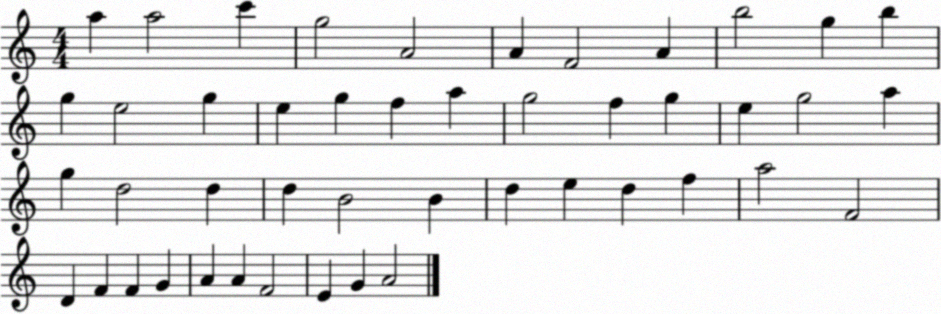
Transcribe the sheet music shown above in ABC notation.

X:1
T:
M:4/4
L:1/8
K:C
a2 a4 c'2 | g4 A4 | A2 F4 A2 | b4 g2 b2 |
g2 e4 g2 | e2 g2 f2 a2 | g4 f2 g2 | e2 g4 a2 |
g2 d4 d2 | d2 B4 B2 | d2 e2 d2 f2 | a4 F4 |
D2 F2 F2 G2 | A2 A2 F4 | E2 G2 A4 |]